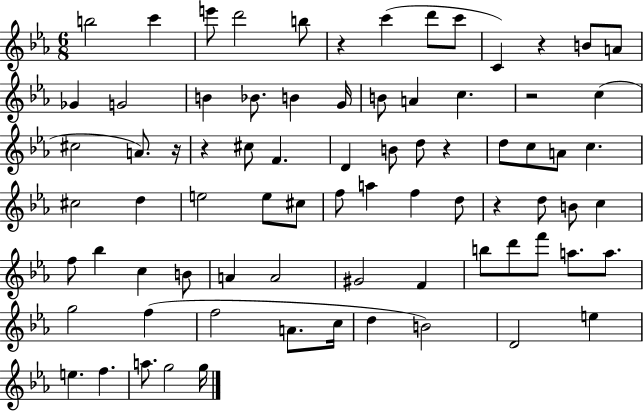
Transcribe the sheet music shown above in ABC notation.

X:1
T:
M:6/8
L:1/8
K:Eb
=b4 c'2 | =e' d'4 =b | z2 (c'2 d' c' | C2) z2 =B =A |
_G2 =G4 | =B2 _B3/2 =B2 G/2 | =B =A2 c3 | z4 (c2 |
^c4 =A3/2) z/2 | z2 ^c F3 | D2 =B d z2 | d c =A c3 |
^c4 d2 | =e4 =e ^c | f =a2 f2 d | z2 d =B c2 |
f b2 c2 =B | =A2 =A4 | ^G4 F2 | =b d' f' =a3/2 =a3/2 |
g4 (f2 | f4 =A3/2 c/2 | d2 =B4) | D4 =e2 |
=e3 f3 | =a3/2 g4 g/2 |]